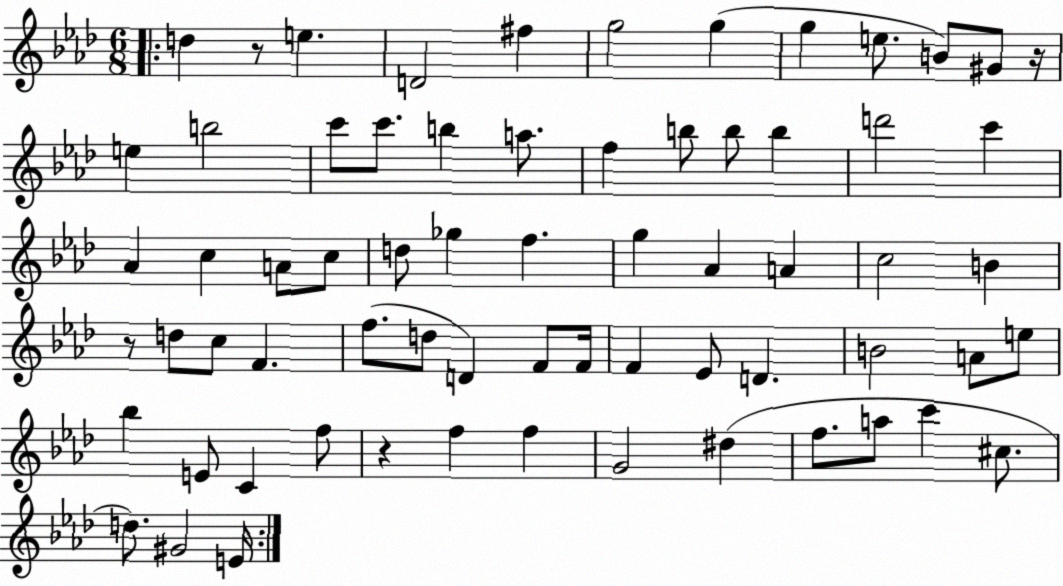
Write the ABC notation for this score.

X:1
T:
M:6/8
L:1/8
K:Ab
|: =d2 z =e3 | =D4 ^f2 | g4 (g2 | g2 =e3/2 =B) ^G z/2 |
=e2 =b4 | c' c'3/2 =b2 =a3/2 | f2 =b =b =b2 | =d'4 c'2 |
A2 c2 =A c | =d _g2 f3 | g2 A2 =A2 | c4 =B2 |
z =d c F3 | (f3/2 =d =D2) F F/2 | F2 E =D3 | =B4 =A =e |
b2 =E C2 f | z2 f2 f2 | G4 (^d2 | f3/2 =a c'2 ^c3/2 |
=d3/2) ^G4 =E/2 :|